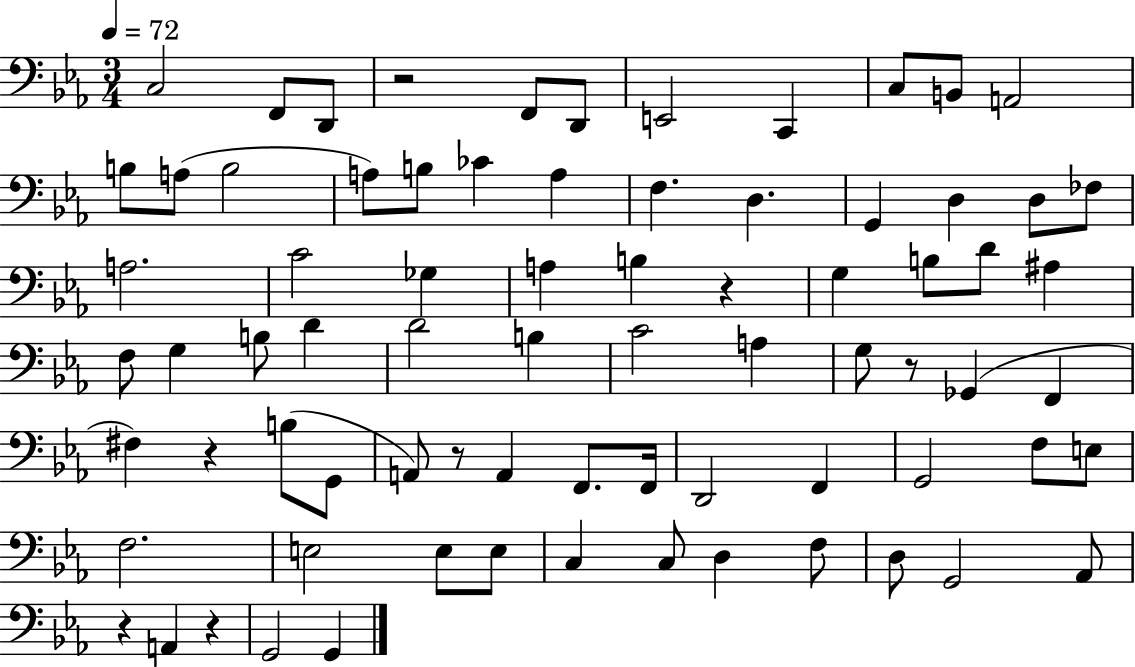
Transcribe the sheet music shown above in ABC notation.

X:1
T:
M:3/4
L:1/8
Q:1/4=72
K:Eb clef=bass
C,4 F,, D,, | z4 F,, D,, | =E,,4 C,,2 | C, =B,, =A,,4 |
=B, (=A, =B,4 | =A,) =B, _C2 =A,2 | F,3 D,3 | G,,2 D,2 D, _F, |
=A,6 | C4 _G,2 | =A,2 =B,2 z2 | G,2 =B, D ^A,2 |
F, G,2 =B, D2 | D4 =B,2 | C4 =A,2 | G, z (_G,,2 F,,2 |
^F,2) z2 (=B, G,, | =A,,) z =A,,2 F,,3/2 F,,/2 | D,,4 F,,2 | G,,4 F, =E, |
F,6 | =E,4 =E, =E, | C,2 C, D,2 F, | D, G,,4 A,, |
z2 =A,,2 z2 | G,,4 G,,2 |]